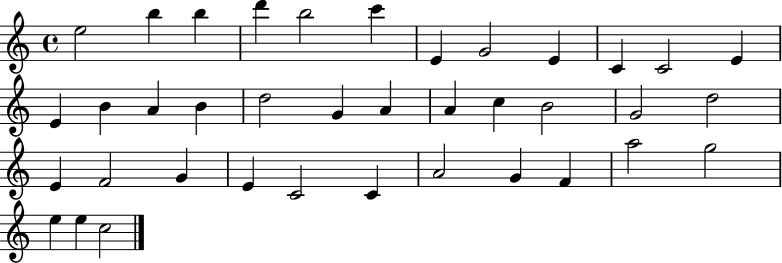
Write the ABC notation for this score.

X:1
T:
M:C
L:1/8
K:C
e4 b2 b2 | d'2 b4 c'2 | E2 G4 E2 | C2 C4 E2 |
E2 B2 A2 B2 | d4 G2 A2 | A2 c2 B4 | G4 d4 |
E2 F4 G2 | E2 C4 C2 | A4 G2 F2 | a4 g4 |
e2 e2 c4 |]